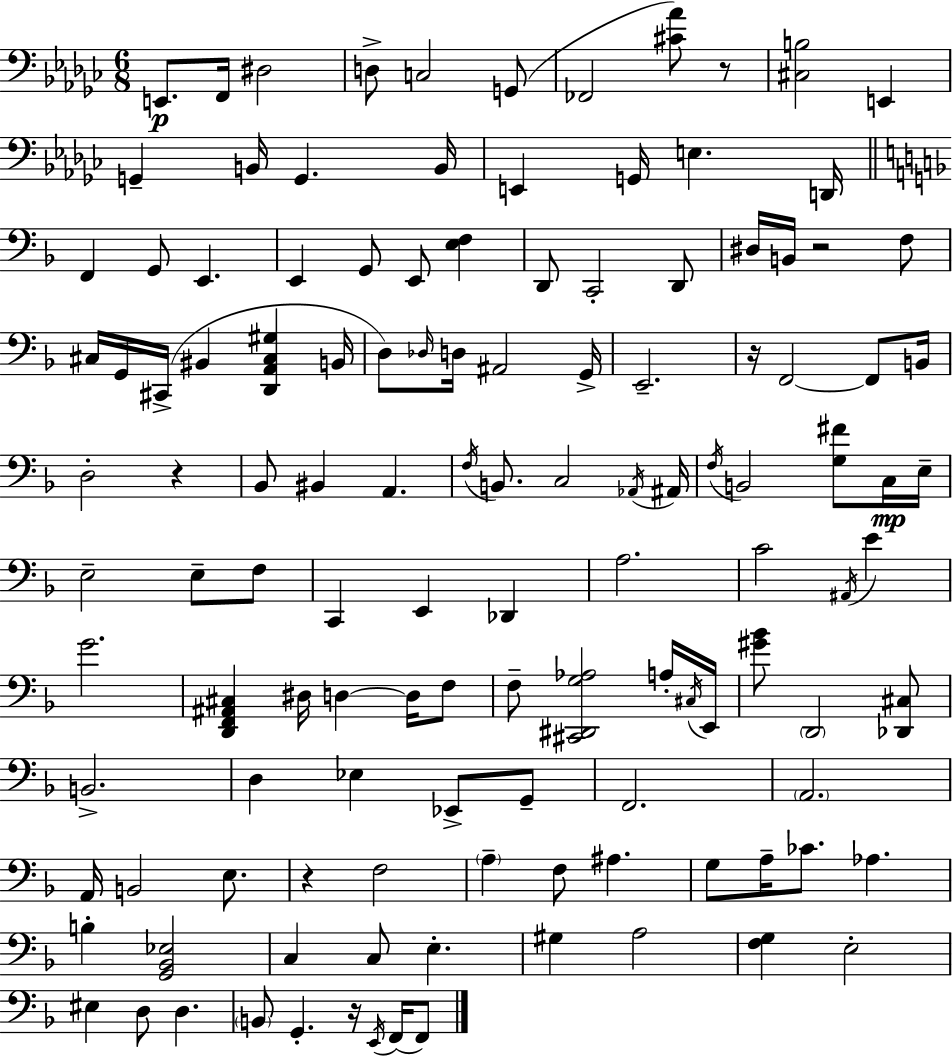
X:1
T:
M:6/8
L:1/8
K:Ebm clef=bass
!p!=E,,3/2 F,,/2 ^D,4 | !accent!=D, =C,4 (=G,, | _F,,4 [^CA]) z | [^C,=B,]4 =E,,2 |
!tenuto!=G,,2 =B,,/2 =G,,3 =B,,/2 | =E,,2 =G,,/2 =E,3 =D,,/2 ||
K:F clef=bass
F,,2 G,, E,,3 | E,,2 G,, E,, [E,F,]2 | D,, .C,,4 D,, | ^D,/2 =B,,/2 z4 F, |
^C,/2 G,,/2 (!accent!^C,,/2 ^B,,2 [D,,A,,^C,^G,]2 =B,,/2 | D,) {_D,/2} =D,/2 ^A,,4 !accent!G,,/2 | !tenuto!E,,6 | z/2 F,,4- F,, =B,,/2 |
.D,4 z2 | B,, ^B,,2 A,,3 | {/F,/2} =B,,3/2 C,4 {/_A,,/2} ^A,,/2 | {/F,/2} =B,,4 [G,^F] !mp!C,/2 !tenuto!E,/2 |
!tenuto!E,4 !tenuto!E, F, | C,,2 E,,2 _D,,2 | A,6 | C4 {/^A,,/2} E2 |
G6 | [D,,F,,^A,,^C,]2 ^D,/2 =D,2- =D,/2 F, | !tenuto!F, [^C,,^D,,G,_A,]4 .=A,/2 {/^C,/2} E,,/2 | [^GB] D,,4 [_D,,^C,] |
!accent!=B,,6 | D,2 _E,2 !accent!_E,, !tenuto!G,, | F,,6 | A,,6 |
A,,/2 =B,,4 E,3/2 | z2 F,4 | !tenuto!A,2 F, ^A,3 | G, !tenuto!A,/2 _C3/2 _A,3 |
.=B,2 [G,,_B,,_E,]4 | C,2 C, .E,3 | ^G,2 A,4 | [F,G,]2 .E,4 |
^E,2 D, D,3 | =B,, .G,,3 z/2 {/E,,/2} (F,,/2 F,,) |]